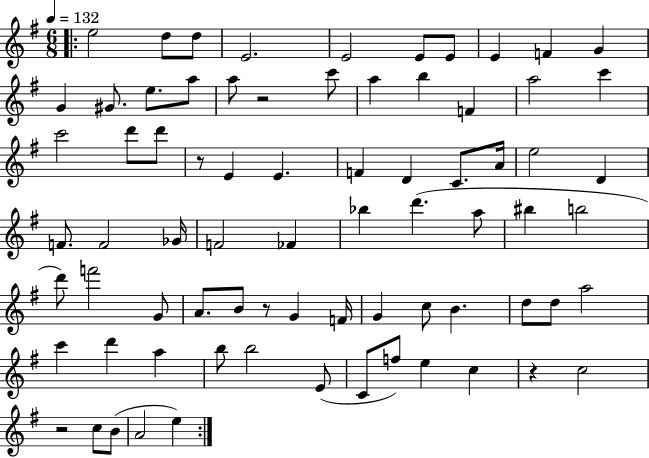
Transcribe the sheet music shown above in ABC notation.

X:1
T:
M:6/8
L:1/8
Q:1/4=132
K:G
|: e4 d d | E6 | E4 E E | E2 =F2 G2 |
G2 ^G3/2 e3/2 a | a z4 c' | a2 b2 =F2 | a4 c'2 |
c'4 d' d' | z E2 E3 | =F2 D2 C3/2 A/2 | e4 D2 |
=F3/2 =F4 _G/2 | =F4 _F2 | _b2 (d'3 a | ^b2 =b4 |
d') =f'4 G | A3/2 B z G2 =F/2 | G2 c B3 | d d a4 |
c'2 d'2 a2 | b b4 (E | C =f) e2 c2 | z2 c4 |
z4 c (B | A4 e2) :|